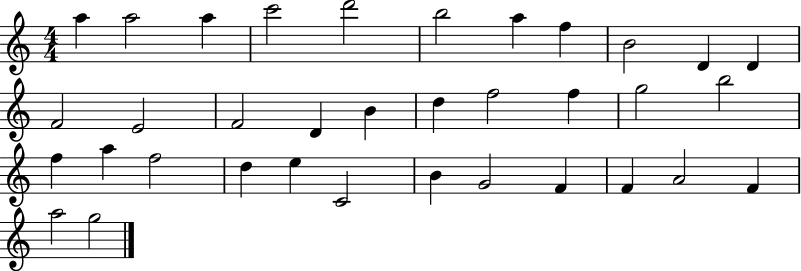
{
  \clef treble
  \numericTimeSignature
  \time 4/4
  \key c \major
  a''4 a''2 a''4 | c'''2 d'''2 | b''2 a''4 f''4 | b'2 d'4 d'4 | \break f'2 e'2 | f'2 d'4 b'4 | d''4 f''2 f''4 | g''2 b''2 | \break f''4 a''4 f''2 | d''4 e''4 c'2 | b'4 g'2 f'4 | f'4 a'2 f'4 | \break a''2 g''2 | \bar "|."
}